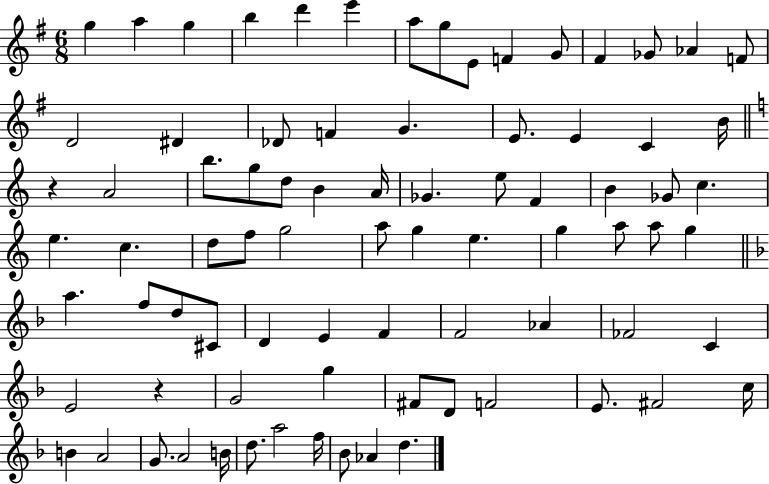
X:1
T:
M:6/8
L:1/8
K:G
g2 a2 g2 | b2 d'2 e'2 | a g E =F2 G | F2 _G _A2 =F |
D4 ^D2 | _D =F2 G3 | E3/2 E2 C2 B/2 ||
K:C
z2 A4 | b3/2 g d B2 A/2 | _G3 e F2 | B2 _G c3 |
e3 c3 | d f g4 | a g2 e3 | g2 a a g2 ||
K:F
a3 f d ^C | D2 E2 F2 | F4 _A2 | _F4 C2 |
E4 z2 | G4 g2 | ^F D =F4 | E3/2 ^F4 c/2 |
=B2 A4 | G3/2 A4 =B/2 | d3/2 a4 f/2 | B _A2 d3 |]